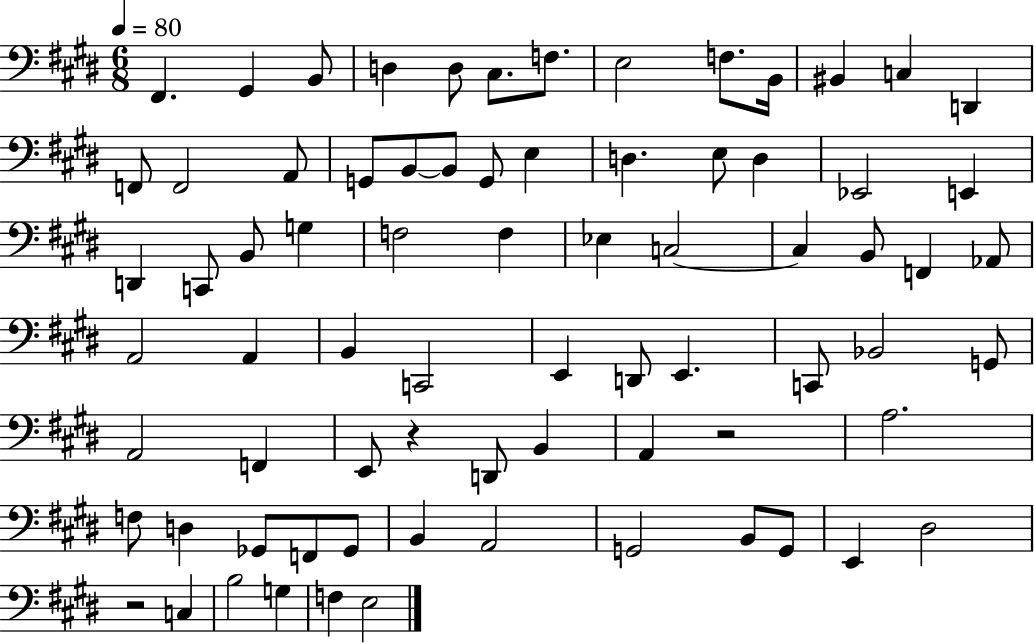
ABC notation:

X:1
T:
M:6/8
L:1/8
Q:1/4=80
K:E clef=bass
F,,3 G,,2 B,, | =D,2 =D, C,3/2 =F,3/2 | E,4 =F,3/2 B,,/2 | ^B,,2 =C,2 =D,,2 |
=F,, =F,,4 A,, | =G,, B,,- B,, =G,, E,2 | =D,3 E, =D,2 | _E,,4 =E,,2 |
=D,,2 =C,, B,, =G,2 | =F,4 =F,2 | _E,2 =C,4- | =C,2 B,, =F,,2 _A,, |
A,,4 A,,2 | B,,2 =C,,4 | E,,2 =D,, E,,3 | =C,, _B,,4 =G,, |
A,,4 =F,,2 | E,, z2 =D,, B,,2 | A,,2 z4 | A,6 |
=F, =D,2 _G,, =F,, _G,, | B,,2 A,,4 | =G,,4 B,, =G,, | E,,2 D,4 |
z4 =C,2 | B,4 =G,2 | =F,2 E,4 |]